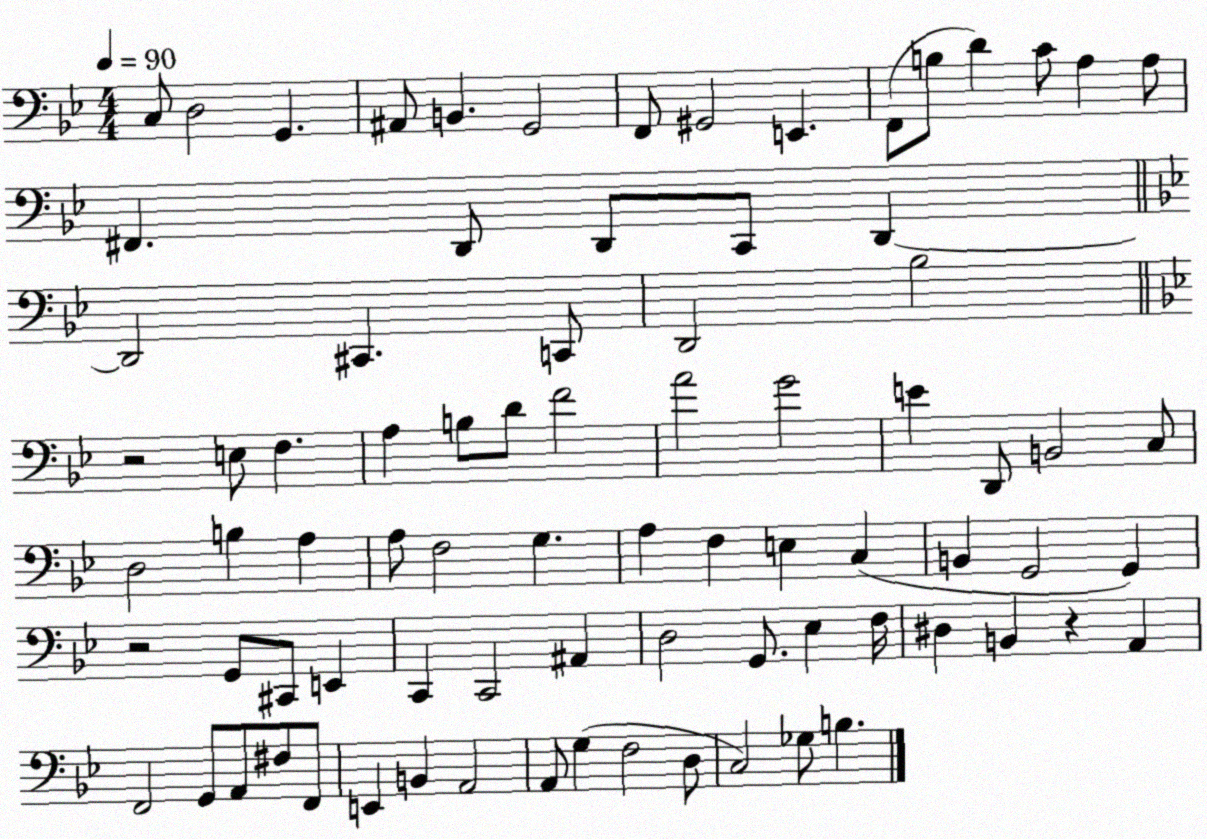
X:1
T:
M:4/4
L:1/8
Q:1/4=90
K:Bb clef=bass
C, D,4 G,,3 | ^A,, =B,,3 G,,4 | F,, ^G,,4 =E,,3 | (F,, =B, D2) C A,2 A, |
^F,,3 D,, D,, C,, D,,2- ||
K:Gm clef=bass
D,,4 ^C,,3 =C,, | D,,4 B,4 ||
K:Bb clef=bass
z4 =E, F,3 | A,2 =B, D F4 | A4 G4 | =E2 D,, =B,,4 C, |
D,4 =B,2 A,2 | A, F,4 G,3 | A,2 F,2 =E,2 (C,2 | =B,,2 G,,4 G,,2) |
z4 G,, ^C,, =E,,2 | C,,2 C,,4 ^A,,2 | D,4 G,,3/2 E,2 F,/2 | ^D,2 =B,,2 z2 A,,2 |
F,,4 G,, A,, ^F, =F,, | =E,,2 =B,,2 A,,4 | A,, (G,2 F,4 D, | C,4) _G, =B,3 |]